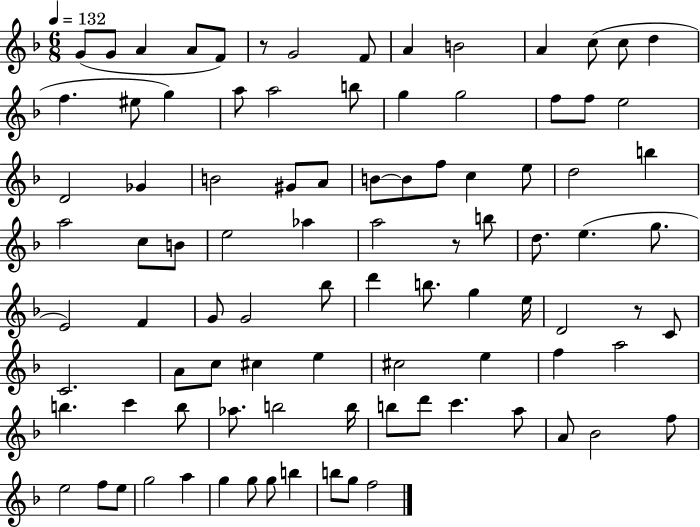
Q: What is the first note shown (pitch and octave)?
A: G4